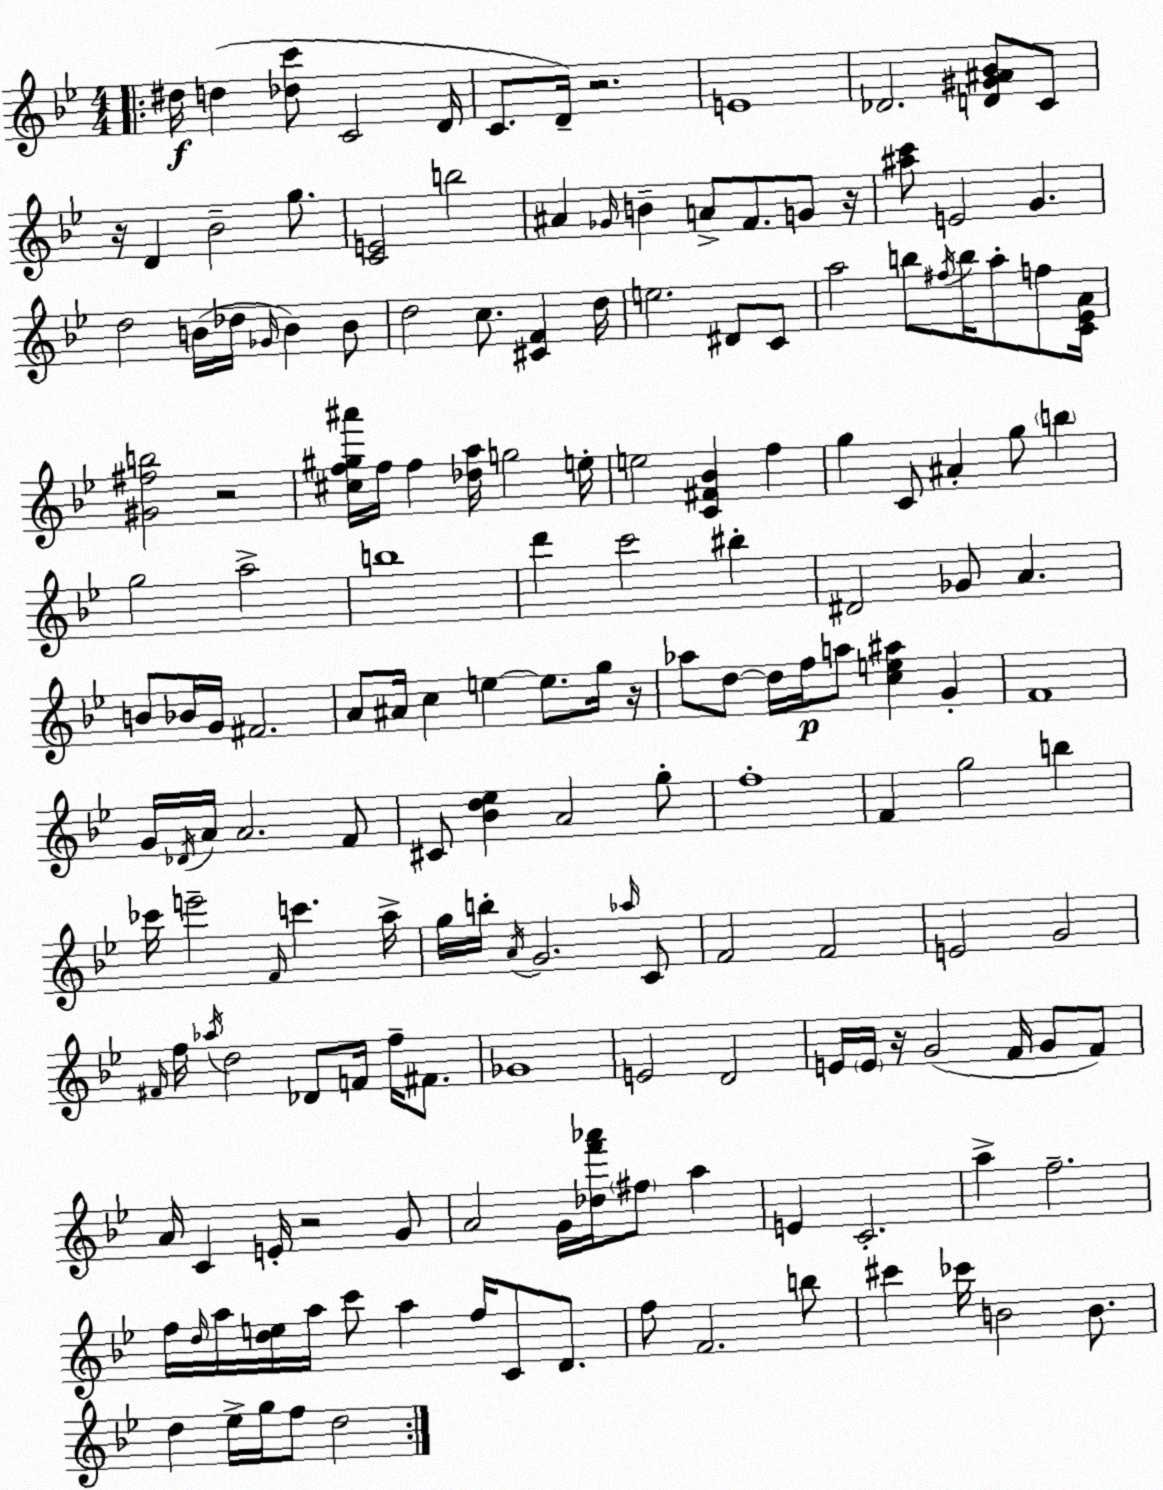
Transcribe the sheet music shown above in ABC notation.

X:1
T:
M:4/4
L:1/8
K:Gm
|: !f!^d/2 (=d2 [_dc'] C4 =D/2 | C3/2 !tenuto!D/2) z6 | =E8 | _D6 [=D^G^AB] C |
z/2 D2 !tenuto!B4 g3/2 | [C=E]4 =b4 | ^A2 {_G/2} !tenuto!=B2 !accent!=A F3/2 =G z/2 | [^ac'] =E4 G3 |
d4 (=B/2 _d/2 {_G/2} =B2) =B | d4 c3/2 [^CF]2 d/2 | =e6 ^D C | a4 =b {/^f/2} =b/2 .a =f [CEA]/2 |
[^G^f=b]4 z4 | [^cf^g^a']/2 f/2 f2 [_d=a]/2 =g4 .=e/2 | =e4 [C^FB]2 =f2 | g2 C .^A2 g =b2 |
g4 !accent!a4 | =b8 | d'2 c'4 .^b2 | ^D4 _G A3 |
=B _B/2 G/2 ^F6 | A ^A/2 c2 =e2- =e3/2 g/2 z/2 | _a d- d/2 !p!f/2 =a [c=e^a]2 .G2 | F8 |
G/2 {/_D/2} A/2 A6 F | ^C [Bde]2 A4 .g | .f8 | F2 g4 =b2 |
_c'/2 !tenuto!=e'4 {F/2} =c'3 !accent!a/2 | g/2 .=b/2 {/A/2} G6 {_a/2} C | F4 F4 | =E4 G4 |
{^F/2} =f/2 {/_a/2} d4 _D =F/2 !tenuto!=f/2 ^F3/2 | _G8 | =E4 D4 | =E/2 =E/2 z/2 (G4 F/2 G F) |
A/2 C2 .=E/2 z4 G | A4 G/2 [_df'_a']/2 ^f =a2 | =E2 .C6 | !accent!a2 !tenuto!f6 |
f/2 {d/2} a/2 [d=e]/2 a/2 c' a2 f/2 C D3/2 | f F6 =b | ^c'2 _c'/2 =B4 =B3/2 | d2 !accent!e/2 g/2 f d4 :|